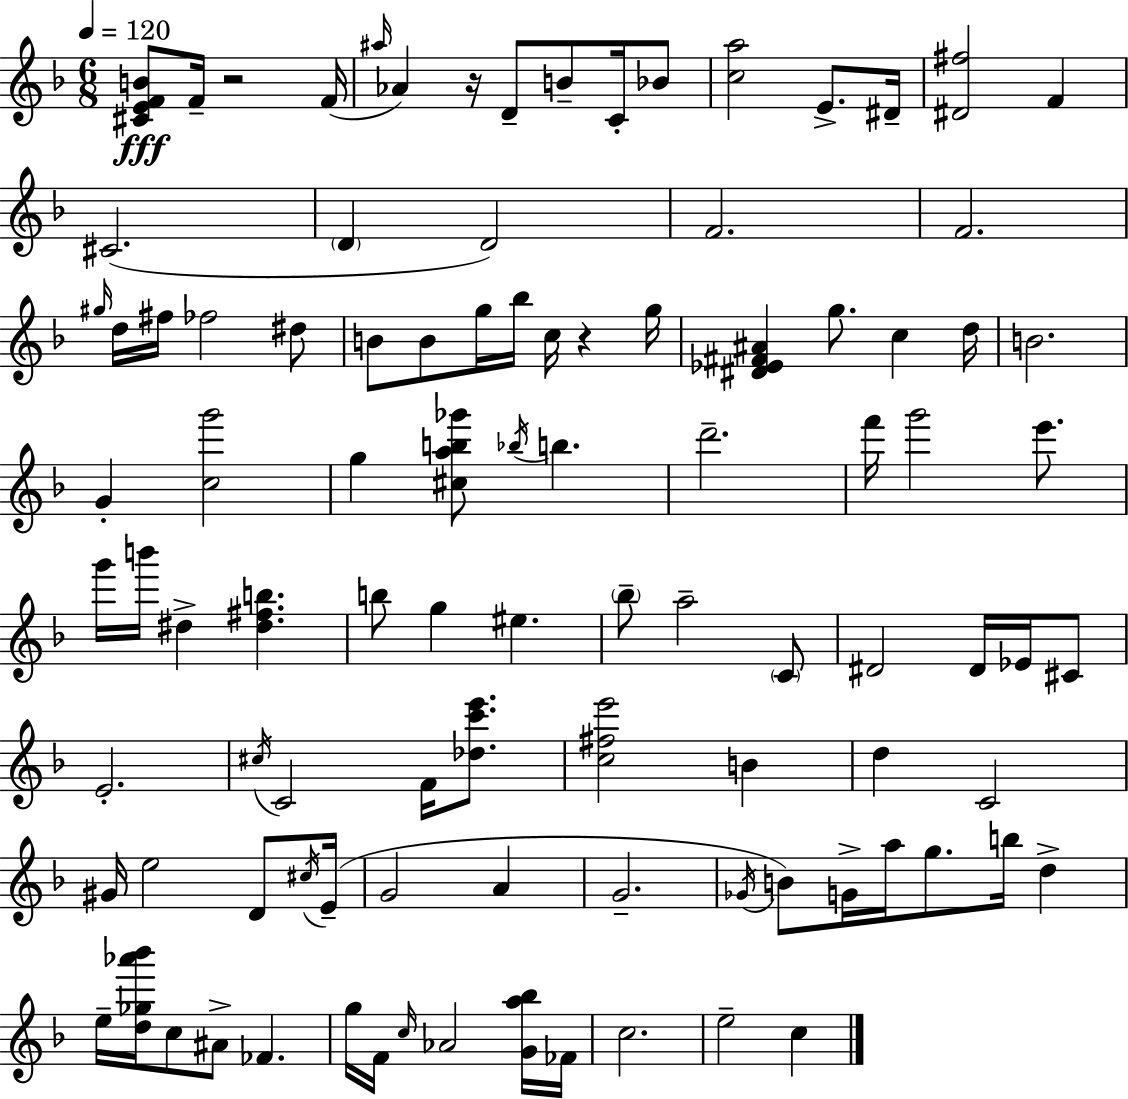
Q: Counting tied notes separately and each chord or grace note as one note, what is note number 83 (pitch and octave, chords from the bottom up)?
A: D5